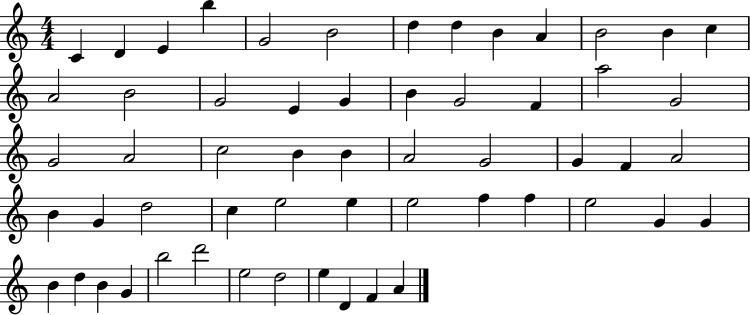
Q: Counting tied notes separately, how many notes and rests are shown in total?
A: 57